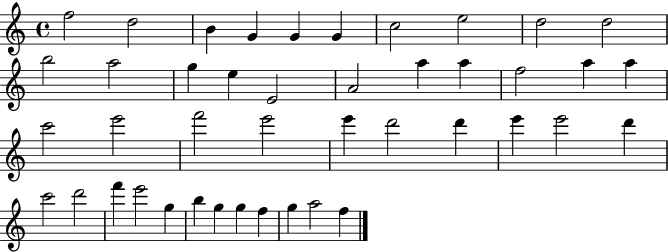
F5/h D5/h B4/q G4/q G4/q G4/q C5/h E5/h D5/h D5/h B5/h A5/h G5/q E5/q E4/h A4/h A5/q A5/q F5/h A5/q A5/q C6/h E6/h F6/h E6/h E6/q D6/h D6/q E6/q E6/h D6/q C6/h D6/h F6/q E6/h G5/q B5/q G5/q G5/q F5/q G5/q A5/h F5/q